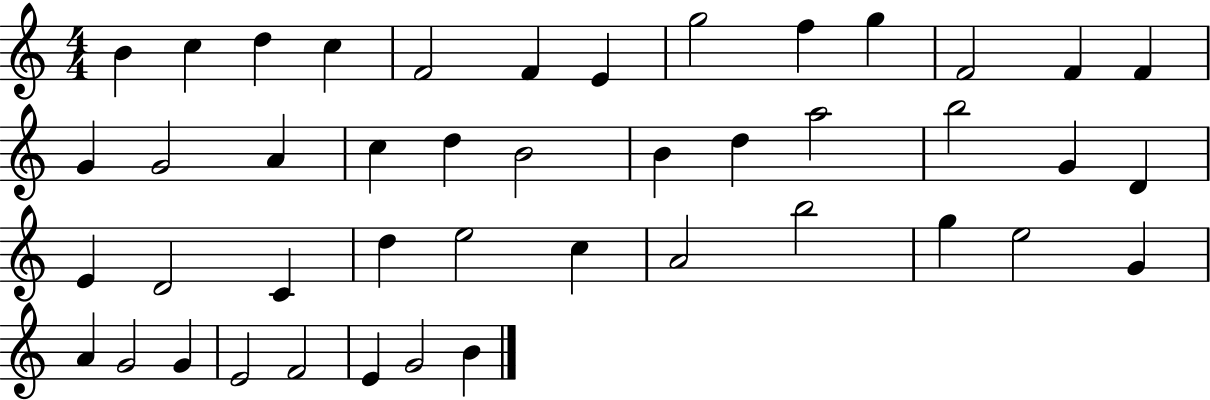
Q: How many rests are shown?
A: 0